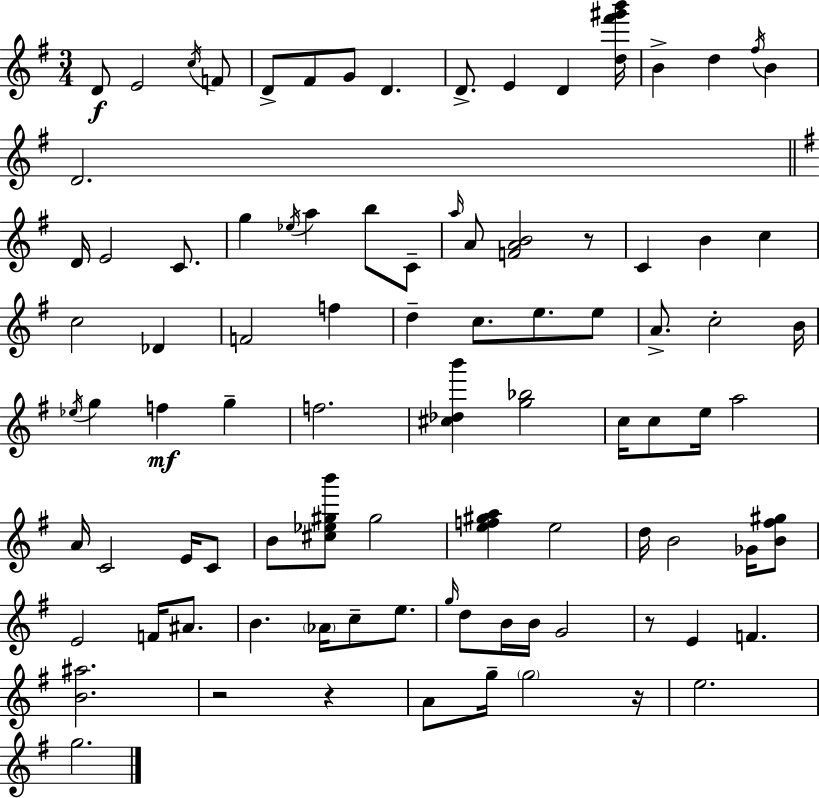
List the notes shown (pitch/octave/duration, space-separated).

D4/e E4/h {C5/s} F4/e D4/e F#4/e G4/e D4/q. D4/e. E4/q D4/q [D5,F#6,G#6,B6]/s B4/q D5/q {F#5/s} B4/q D4/h. D4/s E4/h C4/e. G5/q {Eb5/s} A5/q B5/e C4/e {A5/s} A4/e [F4,A4,B4]/h R/e C4/q B4/q C5/q C5/h Db4/q F4/h F5/q D5/q C5/e. E5/e. E5/e A4/e. C5/h B4/s {Eb5/s} G5/q F5/q G5/q F5/h. [C#5,Db5,B6]/q [G5,Bb5]/h C5/s C5/e E5/s A5/h A4/s C4/h E4/s C4/e B4/e [C#5,Eb5,G#5,B6]/e G#5/h [E5,F5,G#5,A5]/q E5/h D5/s B4/h Gb4/s [B4,F#5,G#5]/e E4/h F4/s A#4/e. B4/q. Ab4/s C5/e E5/e. {G5/s} D5/e B4/s B4/s G4/h R/e E4/q F4/q. [B4,A#5]/h. R/h R/q A4/e G5/s G5/h R/s E5/h. G5/h.